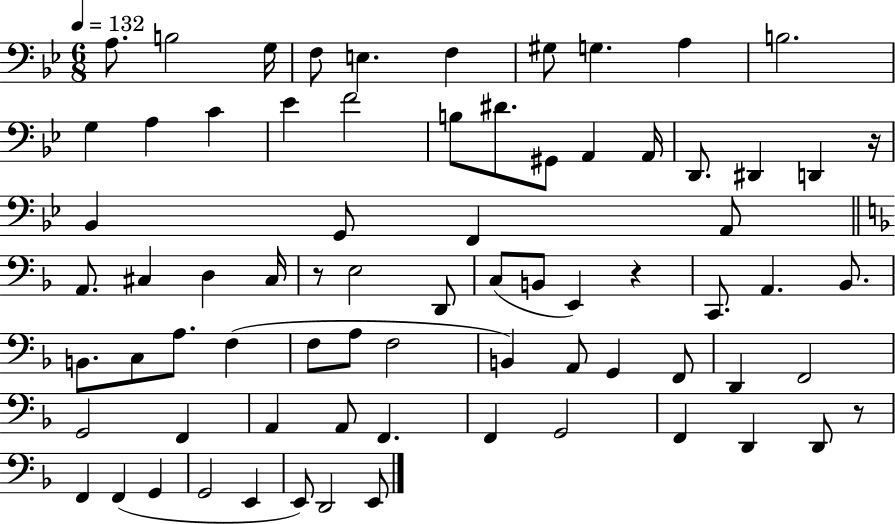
{
  \clef bass
  \numericTimeSignature
  \time 6/8
  \key bes \major
  \tempo 4 = 132
  a8. b2 g16 | f8 e4. f4 | gis8 g4. a4 | b2. | \break g4 a4 c'4 | ees'4 f'2 | b8 dis'8. gis,8 a,4 a,16 | d,8. dis,4 d,4 r16 | \break bes,4 g,8 f,4 a,8 | \bar "||" \break \key f \major a,8. cis4 d4 cis16 | r8 e2 d,8 | c8( b,8 e,4) r4 | c,8. a,4. bes,8. | \break b,8. c8 a8. f4( | f8 a8 f2 | b,4) a,8 g,4 f,8 | d,4 f,2 | \break g,2 f,4 | a,4 a,8 f,4. | f,4 g,2 | f,4 d,4 d,8 r8 | \break f,4 f,4( g,4 | g,2 e,4 | e,8) d,2 e,8 | \bar "|."
}